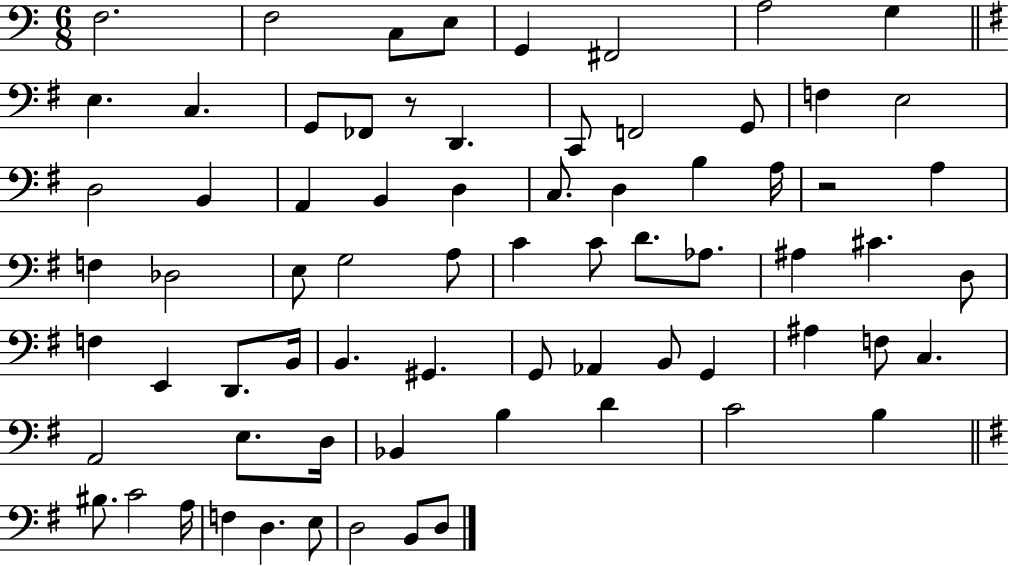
X:1
T:
M:6/8
L:1/8
K:C clef=bass
F,6 | F,4 C, E, | G,,2 ^F,,4 | A,4 G,2 ||
K:G clef=bass
E,3 C,3 | G,, _F,, z D,,3 | C,, =F,,4 G,, | =F,2 E,4 |
D,4 B,,2 | A,,2 B,,2 D,2 | C,3/2 D,2 B,2 A,/2 | z4 A,2 |
=F,2 _D,4 | E, G,4 A, | C2 C D3/2 _A,3/2 | ^A,2 ^C3 D, |
=F,2 E,,2 D,,3/2 B,,/2 | B,,3 ^G,,3 | G,, _A,,2 B,, G,,2 | ^A,2 =F, C,3 |
A,,4 E,3/2 D,/2 | _B,,2 =B,2 D2 | C4 B,2 ||
K:Em clef=bass
^B,3/2 C4 A,/2 | =F,2 D,3 E, | D,4 B,, D, |]